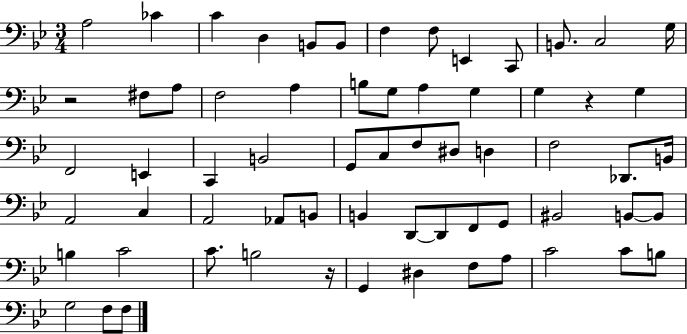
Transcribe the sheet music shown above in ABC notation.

X:1
T:
M:3/4
L:1/8
K:Bb clef=bass
A,4 _C2 | C2 D,2 =B,, =B,, | F,2 F, =E,,2 C,, | =B,,3/2 C,4 G,/2 |
z4 ^F, A, | F,4 A,2 | =B, G, A,2 G,2 | G,2 z2 G,2 |
F,,4 =E,,2 | C,,2 =B,,4 | G,, C, F, ^D, =D,2 | F,4 _D,,3/2 =B,,/2 |
A,,4 C,2 | A,,4 _A,, =B,, | =B,,2 D,,- D,, F,, G,, | ^B,,4 =B,,- =B,, |
=B,2 C4 | C3/2 =B,4 z/2 | G,,2 ^D,2 F, A, | C4 C =B, |
G,4 F, F, |]